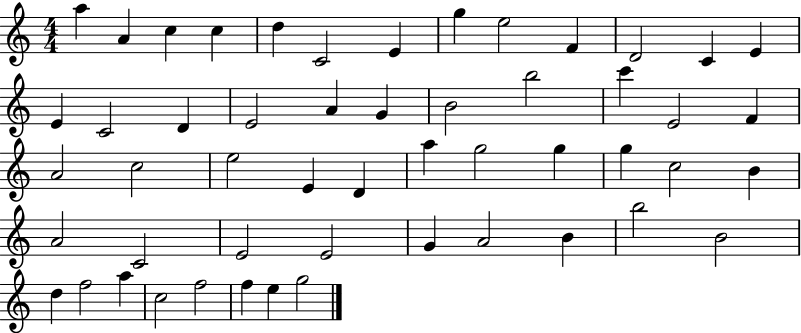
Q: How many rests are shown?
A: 0